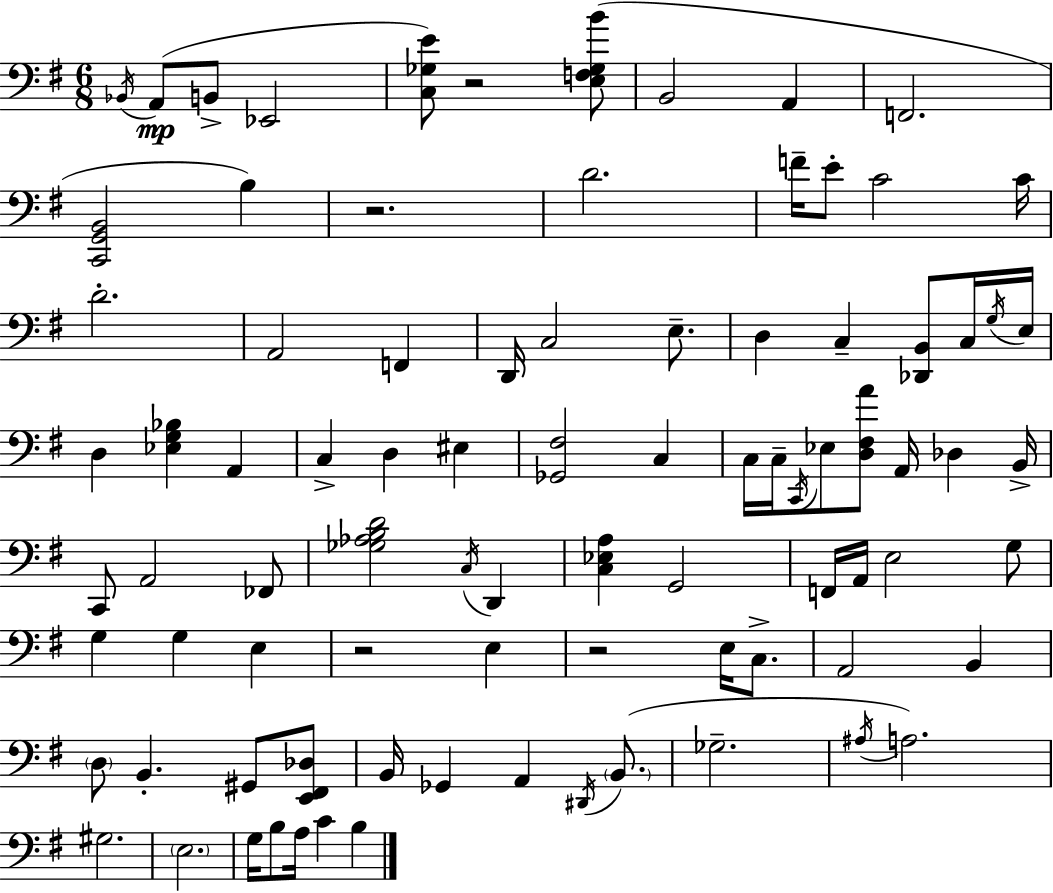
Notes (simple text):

{Bb2/s} A2/e B2/e Eb2/h [C3,Gb3,E4]/e R/h [E3,F3,Gb3,B4]/e B2/h A2/q F2/h. [C2,G2,B2]/h B3/q R/h. D4/h. F4/s E4/e C4/h C4/s D4/h. A2/h F2/q D2/s C3/h E3/e. D3/q C3/q [Db2,B2]/e C3/s {G3/s} E3/s D3/q [Eb3,G3,Bb3]/q A2/q C3/q D3/q E#3/q [Gb2,F#3]/h C3/q C3/s C3/s {C2/s} Eb3/e [D3,F#3,A4]/e A2/s Db3/q B2/s C2/e A2/h Fb2/e [Gb3,Ab3,B3,D4]/h {C3/s} D2/q [C3,Eb3,A3]/q G2/h F2/s A2/s E3/h G3/e G3/q G3/q E3/q R/h E3/q R/h E3/s C3/e. A2/h B2/q D3/e B2/q. G#2/e [E2,F#2,Db3]/e B2/s Gb2/q A2/q {D#2/s} B2/e. Gb3/h. {A#3/s} A3/h. G#3/h. E3/h. G3/s B3/e A3/s C4/q B3/q